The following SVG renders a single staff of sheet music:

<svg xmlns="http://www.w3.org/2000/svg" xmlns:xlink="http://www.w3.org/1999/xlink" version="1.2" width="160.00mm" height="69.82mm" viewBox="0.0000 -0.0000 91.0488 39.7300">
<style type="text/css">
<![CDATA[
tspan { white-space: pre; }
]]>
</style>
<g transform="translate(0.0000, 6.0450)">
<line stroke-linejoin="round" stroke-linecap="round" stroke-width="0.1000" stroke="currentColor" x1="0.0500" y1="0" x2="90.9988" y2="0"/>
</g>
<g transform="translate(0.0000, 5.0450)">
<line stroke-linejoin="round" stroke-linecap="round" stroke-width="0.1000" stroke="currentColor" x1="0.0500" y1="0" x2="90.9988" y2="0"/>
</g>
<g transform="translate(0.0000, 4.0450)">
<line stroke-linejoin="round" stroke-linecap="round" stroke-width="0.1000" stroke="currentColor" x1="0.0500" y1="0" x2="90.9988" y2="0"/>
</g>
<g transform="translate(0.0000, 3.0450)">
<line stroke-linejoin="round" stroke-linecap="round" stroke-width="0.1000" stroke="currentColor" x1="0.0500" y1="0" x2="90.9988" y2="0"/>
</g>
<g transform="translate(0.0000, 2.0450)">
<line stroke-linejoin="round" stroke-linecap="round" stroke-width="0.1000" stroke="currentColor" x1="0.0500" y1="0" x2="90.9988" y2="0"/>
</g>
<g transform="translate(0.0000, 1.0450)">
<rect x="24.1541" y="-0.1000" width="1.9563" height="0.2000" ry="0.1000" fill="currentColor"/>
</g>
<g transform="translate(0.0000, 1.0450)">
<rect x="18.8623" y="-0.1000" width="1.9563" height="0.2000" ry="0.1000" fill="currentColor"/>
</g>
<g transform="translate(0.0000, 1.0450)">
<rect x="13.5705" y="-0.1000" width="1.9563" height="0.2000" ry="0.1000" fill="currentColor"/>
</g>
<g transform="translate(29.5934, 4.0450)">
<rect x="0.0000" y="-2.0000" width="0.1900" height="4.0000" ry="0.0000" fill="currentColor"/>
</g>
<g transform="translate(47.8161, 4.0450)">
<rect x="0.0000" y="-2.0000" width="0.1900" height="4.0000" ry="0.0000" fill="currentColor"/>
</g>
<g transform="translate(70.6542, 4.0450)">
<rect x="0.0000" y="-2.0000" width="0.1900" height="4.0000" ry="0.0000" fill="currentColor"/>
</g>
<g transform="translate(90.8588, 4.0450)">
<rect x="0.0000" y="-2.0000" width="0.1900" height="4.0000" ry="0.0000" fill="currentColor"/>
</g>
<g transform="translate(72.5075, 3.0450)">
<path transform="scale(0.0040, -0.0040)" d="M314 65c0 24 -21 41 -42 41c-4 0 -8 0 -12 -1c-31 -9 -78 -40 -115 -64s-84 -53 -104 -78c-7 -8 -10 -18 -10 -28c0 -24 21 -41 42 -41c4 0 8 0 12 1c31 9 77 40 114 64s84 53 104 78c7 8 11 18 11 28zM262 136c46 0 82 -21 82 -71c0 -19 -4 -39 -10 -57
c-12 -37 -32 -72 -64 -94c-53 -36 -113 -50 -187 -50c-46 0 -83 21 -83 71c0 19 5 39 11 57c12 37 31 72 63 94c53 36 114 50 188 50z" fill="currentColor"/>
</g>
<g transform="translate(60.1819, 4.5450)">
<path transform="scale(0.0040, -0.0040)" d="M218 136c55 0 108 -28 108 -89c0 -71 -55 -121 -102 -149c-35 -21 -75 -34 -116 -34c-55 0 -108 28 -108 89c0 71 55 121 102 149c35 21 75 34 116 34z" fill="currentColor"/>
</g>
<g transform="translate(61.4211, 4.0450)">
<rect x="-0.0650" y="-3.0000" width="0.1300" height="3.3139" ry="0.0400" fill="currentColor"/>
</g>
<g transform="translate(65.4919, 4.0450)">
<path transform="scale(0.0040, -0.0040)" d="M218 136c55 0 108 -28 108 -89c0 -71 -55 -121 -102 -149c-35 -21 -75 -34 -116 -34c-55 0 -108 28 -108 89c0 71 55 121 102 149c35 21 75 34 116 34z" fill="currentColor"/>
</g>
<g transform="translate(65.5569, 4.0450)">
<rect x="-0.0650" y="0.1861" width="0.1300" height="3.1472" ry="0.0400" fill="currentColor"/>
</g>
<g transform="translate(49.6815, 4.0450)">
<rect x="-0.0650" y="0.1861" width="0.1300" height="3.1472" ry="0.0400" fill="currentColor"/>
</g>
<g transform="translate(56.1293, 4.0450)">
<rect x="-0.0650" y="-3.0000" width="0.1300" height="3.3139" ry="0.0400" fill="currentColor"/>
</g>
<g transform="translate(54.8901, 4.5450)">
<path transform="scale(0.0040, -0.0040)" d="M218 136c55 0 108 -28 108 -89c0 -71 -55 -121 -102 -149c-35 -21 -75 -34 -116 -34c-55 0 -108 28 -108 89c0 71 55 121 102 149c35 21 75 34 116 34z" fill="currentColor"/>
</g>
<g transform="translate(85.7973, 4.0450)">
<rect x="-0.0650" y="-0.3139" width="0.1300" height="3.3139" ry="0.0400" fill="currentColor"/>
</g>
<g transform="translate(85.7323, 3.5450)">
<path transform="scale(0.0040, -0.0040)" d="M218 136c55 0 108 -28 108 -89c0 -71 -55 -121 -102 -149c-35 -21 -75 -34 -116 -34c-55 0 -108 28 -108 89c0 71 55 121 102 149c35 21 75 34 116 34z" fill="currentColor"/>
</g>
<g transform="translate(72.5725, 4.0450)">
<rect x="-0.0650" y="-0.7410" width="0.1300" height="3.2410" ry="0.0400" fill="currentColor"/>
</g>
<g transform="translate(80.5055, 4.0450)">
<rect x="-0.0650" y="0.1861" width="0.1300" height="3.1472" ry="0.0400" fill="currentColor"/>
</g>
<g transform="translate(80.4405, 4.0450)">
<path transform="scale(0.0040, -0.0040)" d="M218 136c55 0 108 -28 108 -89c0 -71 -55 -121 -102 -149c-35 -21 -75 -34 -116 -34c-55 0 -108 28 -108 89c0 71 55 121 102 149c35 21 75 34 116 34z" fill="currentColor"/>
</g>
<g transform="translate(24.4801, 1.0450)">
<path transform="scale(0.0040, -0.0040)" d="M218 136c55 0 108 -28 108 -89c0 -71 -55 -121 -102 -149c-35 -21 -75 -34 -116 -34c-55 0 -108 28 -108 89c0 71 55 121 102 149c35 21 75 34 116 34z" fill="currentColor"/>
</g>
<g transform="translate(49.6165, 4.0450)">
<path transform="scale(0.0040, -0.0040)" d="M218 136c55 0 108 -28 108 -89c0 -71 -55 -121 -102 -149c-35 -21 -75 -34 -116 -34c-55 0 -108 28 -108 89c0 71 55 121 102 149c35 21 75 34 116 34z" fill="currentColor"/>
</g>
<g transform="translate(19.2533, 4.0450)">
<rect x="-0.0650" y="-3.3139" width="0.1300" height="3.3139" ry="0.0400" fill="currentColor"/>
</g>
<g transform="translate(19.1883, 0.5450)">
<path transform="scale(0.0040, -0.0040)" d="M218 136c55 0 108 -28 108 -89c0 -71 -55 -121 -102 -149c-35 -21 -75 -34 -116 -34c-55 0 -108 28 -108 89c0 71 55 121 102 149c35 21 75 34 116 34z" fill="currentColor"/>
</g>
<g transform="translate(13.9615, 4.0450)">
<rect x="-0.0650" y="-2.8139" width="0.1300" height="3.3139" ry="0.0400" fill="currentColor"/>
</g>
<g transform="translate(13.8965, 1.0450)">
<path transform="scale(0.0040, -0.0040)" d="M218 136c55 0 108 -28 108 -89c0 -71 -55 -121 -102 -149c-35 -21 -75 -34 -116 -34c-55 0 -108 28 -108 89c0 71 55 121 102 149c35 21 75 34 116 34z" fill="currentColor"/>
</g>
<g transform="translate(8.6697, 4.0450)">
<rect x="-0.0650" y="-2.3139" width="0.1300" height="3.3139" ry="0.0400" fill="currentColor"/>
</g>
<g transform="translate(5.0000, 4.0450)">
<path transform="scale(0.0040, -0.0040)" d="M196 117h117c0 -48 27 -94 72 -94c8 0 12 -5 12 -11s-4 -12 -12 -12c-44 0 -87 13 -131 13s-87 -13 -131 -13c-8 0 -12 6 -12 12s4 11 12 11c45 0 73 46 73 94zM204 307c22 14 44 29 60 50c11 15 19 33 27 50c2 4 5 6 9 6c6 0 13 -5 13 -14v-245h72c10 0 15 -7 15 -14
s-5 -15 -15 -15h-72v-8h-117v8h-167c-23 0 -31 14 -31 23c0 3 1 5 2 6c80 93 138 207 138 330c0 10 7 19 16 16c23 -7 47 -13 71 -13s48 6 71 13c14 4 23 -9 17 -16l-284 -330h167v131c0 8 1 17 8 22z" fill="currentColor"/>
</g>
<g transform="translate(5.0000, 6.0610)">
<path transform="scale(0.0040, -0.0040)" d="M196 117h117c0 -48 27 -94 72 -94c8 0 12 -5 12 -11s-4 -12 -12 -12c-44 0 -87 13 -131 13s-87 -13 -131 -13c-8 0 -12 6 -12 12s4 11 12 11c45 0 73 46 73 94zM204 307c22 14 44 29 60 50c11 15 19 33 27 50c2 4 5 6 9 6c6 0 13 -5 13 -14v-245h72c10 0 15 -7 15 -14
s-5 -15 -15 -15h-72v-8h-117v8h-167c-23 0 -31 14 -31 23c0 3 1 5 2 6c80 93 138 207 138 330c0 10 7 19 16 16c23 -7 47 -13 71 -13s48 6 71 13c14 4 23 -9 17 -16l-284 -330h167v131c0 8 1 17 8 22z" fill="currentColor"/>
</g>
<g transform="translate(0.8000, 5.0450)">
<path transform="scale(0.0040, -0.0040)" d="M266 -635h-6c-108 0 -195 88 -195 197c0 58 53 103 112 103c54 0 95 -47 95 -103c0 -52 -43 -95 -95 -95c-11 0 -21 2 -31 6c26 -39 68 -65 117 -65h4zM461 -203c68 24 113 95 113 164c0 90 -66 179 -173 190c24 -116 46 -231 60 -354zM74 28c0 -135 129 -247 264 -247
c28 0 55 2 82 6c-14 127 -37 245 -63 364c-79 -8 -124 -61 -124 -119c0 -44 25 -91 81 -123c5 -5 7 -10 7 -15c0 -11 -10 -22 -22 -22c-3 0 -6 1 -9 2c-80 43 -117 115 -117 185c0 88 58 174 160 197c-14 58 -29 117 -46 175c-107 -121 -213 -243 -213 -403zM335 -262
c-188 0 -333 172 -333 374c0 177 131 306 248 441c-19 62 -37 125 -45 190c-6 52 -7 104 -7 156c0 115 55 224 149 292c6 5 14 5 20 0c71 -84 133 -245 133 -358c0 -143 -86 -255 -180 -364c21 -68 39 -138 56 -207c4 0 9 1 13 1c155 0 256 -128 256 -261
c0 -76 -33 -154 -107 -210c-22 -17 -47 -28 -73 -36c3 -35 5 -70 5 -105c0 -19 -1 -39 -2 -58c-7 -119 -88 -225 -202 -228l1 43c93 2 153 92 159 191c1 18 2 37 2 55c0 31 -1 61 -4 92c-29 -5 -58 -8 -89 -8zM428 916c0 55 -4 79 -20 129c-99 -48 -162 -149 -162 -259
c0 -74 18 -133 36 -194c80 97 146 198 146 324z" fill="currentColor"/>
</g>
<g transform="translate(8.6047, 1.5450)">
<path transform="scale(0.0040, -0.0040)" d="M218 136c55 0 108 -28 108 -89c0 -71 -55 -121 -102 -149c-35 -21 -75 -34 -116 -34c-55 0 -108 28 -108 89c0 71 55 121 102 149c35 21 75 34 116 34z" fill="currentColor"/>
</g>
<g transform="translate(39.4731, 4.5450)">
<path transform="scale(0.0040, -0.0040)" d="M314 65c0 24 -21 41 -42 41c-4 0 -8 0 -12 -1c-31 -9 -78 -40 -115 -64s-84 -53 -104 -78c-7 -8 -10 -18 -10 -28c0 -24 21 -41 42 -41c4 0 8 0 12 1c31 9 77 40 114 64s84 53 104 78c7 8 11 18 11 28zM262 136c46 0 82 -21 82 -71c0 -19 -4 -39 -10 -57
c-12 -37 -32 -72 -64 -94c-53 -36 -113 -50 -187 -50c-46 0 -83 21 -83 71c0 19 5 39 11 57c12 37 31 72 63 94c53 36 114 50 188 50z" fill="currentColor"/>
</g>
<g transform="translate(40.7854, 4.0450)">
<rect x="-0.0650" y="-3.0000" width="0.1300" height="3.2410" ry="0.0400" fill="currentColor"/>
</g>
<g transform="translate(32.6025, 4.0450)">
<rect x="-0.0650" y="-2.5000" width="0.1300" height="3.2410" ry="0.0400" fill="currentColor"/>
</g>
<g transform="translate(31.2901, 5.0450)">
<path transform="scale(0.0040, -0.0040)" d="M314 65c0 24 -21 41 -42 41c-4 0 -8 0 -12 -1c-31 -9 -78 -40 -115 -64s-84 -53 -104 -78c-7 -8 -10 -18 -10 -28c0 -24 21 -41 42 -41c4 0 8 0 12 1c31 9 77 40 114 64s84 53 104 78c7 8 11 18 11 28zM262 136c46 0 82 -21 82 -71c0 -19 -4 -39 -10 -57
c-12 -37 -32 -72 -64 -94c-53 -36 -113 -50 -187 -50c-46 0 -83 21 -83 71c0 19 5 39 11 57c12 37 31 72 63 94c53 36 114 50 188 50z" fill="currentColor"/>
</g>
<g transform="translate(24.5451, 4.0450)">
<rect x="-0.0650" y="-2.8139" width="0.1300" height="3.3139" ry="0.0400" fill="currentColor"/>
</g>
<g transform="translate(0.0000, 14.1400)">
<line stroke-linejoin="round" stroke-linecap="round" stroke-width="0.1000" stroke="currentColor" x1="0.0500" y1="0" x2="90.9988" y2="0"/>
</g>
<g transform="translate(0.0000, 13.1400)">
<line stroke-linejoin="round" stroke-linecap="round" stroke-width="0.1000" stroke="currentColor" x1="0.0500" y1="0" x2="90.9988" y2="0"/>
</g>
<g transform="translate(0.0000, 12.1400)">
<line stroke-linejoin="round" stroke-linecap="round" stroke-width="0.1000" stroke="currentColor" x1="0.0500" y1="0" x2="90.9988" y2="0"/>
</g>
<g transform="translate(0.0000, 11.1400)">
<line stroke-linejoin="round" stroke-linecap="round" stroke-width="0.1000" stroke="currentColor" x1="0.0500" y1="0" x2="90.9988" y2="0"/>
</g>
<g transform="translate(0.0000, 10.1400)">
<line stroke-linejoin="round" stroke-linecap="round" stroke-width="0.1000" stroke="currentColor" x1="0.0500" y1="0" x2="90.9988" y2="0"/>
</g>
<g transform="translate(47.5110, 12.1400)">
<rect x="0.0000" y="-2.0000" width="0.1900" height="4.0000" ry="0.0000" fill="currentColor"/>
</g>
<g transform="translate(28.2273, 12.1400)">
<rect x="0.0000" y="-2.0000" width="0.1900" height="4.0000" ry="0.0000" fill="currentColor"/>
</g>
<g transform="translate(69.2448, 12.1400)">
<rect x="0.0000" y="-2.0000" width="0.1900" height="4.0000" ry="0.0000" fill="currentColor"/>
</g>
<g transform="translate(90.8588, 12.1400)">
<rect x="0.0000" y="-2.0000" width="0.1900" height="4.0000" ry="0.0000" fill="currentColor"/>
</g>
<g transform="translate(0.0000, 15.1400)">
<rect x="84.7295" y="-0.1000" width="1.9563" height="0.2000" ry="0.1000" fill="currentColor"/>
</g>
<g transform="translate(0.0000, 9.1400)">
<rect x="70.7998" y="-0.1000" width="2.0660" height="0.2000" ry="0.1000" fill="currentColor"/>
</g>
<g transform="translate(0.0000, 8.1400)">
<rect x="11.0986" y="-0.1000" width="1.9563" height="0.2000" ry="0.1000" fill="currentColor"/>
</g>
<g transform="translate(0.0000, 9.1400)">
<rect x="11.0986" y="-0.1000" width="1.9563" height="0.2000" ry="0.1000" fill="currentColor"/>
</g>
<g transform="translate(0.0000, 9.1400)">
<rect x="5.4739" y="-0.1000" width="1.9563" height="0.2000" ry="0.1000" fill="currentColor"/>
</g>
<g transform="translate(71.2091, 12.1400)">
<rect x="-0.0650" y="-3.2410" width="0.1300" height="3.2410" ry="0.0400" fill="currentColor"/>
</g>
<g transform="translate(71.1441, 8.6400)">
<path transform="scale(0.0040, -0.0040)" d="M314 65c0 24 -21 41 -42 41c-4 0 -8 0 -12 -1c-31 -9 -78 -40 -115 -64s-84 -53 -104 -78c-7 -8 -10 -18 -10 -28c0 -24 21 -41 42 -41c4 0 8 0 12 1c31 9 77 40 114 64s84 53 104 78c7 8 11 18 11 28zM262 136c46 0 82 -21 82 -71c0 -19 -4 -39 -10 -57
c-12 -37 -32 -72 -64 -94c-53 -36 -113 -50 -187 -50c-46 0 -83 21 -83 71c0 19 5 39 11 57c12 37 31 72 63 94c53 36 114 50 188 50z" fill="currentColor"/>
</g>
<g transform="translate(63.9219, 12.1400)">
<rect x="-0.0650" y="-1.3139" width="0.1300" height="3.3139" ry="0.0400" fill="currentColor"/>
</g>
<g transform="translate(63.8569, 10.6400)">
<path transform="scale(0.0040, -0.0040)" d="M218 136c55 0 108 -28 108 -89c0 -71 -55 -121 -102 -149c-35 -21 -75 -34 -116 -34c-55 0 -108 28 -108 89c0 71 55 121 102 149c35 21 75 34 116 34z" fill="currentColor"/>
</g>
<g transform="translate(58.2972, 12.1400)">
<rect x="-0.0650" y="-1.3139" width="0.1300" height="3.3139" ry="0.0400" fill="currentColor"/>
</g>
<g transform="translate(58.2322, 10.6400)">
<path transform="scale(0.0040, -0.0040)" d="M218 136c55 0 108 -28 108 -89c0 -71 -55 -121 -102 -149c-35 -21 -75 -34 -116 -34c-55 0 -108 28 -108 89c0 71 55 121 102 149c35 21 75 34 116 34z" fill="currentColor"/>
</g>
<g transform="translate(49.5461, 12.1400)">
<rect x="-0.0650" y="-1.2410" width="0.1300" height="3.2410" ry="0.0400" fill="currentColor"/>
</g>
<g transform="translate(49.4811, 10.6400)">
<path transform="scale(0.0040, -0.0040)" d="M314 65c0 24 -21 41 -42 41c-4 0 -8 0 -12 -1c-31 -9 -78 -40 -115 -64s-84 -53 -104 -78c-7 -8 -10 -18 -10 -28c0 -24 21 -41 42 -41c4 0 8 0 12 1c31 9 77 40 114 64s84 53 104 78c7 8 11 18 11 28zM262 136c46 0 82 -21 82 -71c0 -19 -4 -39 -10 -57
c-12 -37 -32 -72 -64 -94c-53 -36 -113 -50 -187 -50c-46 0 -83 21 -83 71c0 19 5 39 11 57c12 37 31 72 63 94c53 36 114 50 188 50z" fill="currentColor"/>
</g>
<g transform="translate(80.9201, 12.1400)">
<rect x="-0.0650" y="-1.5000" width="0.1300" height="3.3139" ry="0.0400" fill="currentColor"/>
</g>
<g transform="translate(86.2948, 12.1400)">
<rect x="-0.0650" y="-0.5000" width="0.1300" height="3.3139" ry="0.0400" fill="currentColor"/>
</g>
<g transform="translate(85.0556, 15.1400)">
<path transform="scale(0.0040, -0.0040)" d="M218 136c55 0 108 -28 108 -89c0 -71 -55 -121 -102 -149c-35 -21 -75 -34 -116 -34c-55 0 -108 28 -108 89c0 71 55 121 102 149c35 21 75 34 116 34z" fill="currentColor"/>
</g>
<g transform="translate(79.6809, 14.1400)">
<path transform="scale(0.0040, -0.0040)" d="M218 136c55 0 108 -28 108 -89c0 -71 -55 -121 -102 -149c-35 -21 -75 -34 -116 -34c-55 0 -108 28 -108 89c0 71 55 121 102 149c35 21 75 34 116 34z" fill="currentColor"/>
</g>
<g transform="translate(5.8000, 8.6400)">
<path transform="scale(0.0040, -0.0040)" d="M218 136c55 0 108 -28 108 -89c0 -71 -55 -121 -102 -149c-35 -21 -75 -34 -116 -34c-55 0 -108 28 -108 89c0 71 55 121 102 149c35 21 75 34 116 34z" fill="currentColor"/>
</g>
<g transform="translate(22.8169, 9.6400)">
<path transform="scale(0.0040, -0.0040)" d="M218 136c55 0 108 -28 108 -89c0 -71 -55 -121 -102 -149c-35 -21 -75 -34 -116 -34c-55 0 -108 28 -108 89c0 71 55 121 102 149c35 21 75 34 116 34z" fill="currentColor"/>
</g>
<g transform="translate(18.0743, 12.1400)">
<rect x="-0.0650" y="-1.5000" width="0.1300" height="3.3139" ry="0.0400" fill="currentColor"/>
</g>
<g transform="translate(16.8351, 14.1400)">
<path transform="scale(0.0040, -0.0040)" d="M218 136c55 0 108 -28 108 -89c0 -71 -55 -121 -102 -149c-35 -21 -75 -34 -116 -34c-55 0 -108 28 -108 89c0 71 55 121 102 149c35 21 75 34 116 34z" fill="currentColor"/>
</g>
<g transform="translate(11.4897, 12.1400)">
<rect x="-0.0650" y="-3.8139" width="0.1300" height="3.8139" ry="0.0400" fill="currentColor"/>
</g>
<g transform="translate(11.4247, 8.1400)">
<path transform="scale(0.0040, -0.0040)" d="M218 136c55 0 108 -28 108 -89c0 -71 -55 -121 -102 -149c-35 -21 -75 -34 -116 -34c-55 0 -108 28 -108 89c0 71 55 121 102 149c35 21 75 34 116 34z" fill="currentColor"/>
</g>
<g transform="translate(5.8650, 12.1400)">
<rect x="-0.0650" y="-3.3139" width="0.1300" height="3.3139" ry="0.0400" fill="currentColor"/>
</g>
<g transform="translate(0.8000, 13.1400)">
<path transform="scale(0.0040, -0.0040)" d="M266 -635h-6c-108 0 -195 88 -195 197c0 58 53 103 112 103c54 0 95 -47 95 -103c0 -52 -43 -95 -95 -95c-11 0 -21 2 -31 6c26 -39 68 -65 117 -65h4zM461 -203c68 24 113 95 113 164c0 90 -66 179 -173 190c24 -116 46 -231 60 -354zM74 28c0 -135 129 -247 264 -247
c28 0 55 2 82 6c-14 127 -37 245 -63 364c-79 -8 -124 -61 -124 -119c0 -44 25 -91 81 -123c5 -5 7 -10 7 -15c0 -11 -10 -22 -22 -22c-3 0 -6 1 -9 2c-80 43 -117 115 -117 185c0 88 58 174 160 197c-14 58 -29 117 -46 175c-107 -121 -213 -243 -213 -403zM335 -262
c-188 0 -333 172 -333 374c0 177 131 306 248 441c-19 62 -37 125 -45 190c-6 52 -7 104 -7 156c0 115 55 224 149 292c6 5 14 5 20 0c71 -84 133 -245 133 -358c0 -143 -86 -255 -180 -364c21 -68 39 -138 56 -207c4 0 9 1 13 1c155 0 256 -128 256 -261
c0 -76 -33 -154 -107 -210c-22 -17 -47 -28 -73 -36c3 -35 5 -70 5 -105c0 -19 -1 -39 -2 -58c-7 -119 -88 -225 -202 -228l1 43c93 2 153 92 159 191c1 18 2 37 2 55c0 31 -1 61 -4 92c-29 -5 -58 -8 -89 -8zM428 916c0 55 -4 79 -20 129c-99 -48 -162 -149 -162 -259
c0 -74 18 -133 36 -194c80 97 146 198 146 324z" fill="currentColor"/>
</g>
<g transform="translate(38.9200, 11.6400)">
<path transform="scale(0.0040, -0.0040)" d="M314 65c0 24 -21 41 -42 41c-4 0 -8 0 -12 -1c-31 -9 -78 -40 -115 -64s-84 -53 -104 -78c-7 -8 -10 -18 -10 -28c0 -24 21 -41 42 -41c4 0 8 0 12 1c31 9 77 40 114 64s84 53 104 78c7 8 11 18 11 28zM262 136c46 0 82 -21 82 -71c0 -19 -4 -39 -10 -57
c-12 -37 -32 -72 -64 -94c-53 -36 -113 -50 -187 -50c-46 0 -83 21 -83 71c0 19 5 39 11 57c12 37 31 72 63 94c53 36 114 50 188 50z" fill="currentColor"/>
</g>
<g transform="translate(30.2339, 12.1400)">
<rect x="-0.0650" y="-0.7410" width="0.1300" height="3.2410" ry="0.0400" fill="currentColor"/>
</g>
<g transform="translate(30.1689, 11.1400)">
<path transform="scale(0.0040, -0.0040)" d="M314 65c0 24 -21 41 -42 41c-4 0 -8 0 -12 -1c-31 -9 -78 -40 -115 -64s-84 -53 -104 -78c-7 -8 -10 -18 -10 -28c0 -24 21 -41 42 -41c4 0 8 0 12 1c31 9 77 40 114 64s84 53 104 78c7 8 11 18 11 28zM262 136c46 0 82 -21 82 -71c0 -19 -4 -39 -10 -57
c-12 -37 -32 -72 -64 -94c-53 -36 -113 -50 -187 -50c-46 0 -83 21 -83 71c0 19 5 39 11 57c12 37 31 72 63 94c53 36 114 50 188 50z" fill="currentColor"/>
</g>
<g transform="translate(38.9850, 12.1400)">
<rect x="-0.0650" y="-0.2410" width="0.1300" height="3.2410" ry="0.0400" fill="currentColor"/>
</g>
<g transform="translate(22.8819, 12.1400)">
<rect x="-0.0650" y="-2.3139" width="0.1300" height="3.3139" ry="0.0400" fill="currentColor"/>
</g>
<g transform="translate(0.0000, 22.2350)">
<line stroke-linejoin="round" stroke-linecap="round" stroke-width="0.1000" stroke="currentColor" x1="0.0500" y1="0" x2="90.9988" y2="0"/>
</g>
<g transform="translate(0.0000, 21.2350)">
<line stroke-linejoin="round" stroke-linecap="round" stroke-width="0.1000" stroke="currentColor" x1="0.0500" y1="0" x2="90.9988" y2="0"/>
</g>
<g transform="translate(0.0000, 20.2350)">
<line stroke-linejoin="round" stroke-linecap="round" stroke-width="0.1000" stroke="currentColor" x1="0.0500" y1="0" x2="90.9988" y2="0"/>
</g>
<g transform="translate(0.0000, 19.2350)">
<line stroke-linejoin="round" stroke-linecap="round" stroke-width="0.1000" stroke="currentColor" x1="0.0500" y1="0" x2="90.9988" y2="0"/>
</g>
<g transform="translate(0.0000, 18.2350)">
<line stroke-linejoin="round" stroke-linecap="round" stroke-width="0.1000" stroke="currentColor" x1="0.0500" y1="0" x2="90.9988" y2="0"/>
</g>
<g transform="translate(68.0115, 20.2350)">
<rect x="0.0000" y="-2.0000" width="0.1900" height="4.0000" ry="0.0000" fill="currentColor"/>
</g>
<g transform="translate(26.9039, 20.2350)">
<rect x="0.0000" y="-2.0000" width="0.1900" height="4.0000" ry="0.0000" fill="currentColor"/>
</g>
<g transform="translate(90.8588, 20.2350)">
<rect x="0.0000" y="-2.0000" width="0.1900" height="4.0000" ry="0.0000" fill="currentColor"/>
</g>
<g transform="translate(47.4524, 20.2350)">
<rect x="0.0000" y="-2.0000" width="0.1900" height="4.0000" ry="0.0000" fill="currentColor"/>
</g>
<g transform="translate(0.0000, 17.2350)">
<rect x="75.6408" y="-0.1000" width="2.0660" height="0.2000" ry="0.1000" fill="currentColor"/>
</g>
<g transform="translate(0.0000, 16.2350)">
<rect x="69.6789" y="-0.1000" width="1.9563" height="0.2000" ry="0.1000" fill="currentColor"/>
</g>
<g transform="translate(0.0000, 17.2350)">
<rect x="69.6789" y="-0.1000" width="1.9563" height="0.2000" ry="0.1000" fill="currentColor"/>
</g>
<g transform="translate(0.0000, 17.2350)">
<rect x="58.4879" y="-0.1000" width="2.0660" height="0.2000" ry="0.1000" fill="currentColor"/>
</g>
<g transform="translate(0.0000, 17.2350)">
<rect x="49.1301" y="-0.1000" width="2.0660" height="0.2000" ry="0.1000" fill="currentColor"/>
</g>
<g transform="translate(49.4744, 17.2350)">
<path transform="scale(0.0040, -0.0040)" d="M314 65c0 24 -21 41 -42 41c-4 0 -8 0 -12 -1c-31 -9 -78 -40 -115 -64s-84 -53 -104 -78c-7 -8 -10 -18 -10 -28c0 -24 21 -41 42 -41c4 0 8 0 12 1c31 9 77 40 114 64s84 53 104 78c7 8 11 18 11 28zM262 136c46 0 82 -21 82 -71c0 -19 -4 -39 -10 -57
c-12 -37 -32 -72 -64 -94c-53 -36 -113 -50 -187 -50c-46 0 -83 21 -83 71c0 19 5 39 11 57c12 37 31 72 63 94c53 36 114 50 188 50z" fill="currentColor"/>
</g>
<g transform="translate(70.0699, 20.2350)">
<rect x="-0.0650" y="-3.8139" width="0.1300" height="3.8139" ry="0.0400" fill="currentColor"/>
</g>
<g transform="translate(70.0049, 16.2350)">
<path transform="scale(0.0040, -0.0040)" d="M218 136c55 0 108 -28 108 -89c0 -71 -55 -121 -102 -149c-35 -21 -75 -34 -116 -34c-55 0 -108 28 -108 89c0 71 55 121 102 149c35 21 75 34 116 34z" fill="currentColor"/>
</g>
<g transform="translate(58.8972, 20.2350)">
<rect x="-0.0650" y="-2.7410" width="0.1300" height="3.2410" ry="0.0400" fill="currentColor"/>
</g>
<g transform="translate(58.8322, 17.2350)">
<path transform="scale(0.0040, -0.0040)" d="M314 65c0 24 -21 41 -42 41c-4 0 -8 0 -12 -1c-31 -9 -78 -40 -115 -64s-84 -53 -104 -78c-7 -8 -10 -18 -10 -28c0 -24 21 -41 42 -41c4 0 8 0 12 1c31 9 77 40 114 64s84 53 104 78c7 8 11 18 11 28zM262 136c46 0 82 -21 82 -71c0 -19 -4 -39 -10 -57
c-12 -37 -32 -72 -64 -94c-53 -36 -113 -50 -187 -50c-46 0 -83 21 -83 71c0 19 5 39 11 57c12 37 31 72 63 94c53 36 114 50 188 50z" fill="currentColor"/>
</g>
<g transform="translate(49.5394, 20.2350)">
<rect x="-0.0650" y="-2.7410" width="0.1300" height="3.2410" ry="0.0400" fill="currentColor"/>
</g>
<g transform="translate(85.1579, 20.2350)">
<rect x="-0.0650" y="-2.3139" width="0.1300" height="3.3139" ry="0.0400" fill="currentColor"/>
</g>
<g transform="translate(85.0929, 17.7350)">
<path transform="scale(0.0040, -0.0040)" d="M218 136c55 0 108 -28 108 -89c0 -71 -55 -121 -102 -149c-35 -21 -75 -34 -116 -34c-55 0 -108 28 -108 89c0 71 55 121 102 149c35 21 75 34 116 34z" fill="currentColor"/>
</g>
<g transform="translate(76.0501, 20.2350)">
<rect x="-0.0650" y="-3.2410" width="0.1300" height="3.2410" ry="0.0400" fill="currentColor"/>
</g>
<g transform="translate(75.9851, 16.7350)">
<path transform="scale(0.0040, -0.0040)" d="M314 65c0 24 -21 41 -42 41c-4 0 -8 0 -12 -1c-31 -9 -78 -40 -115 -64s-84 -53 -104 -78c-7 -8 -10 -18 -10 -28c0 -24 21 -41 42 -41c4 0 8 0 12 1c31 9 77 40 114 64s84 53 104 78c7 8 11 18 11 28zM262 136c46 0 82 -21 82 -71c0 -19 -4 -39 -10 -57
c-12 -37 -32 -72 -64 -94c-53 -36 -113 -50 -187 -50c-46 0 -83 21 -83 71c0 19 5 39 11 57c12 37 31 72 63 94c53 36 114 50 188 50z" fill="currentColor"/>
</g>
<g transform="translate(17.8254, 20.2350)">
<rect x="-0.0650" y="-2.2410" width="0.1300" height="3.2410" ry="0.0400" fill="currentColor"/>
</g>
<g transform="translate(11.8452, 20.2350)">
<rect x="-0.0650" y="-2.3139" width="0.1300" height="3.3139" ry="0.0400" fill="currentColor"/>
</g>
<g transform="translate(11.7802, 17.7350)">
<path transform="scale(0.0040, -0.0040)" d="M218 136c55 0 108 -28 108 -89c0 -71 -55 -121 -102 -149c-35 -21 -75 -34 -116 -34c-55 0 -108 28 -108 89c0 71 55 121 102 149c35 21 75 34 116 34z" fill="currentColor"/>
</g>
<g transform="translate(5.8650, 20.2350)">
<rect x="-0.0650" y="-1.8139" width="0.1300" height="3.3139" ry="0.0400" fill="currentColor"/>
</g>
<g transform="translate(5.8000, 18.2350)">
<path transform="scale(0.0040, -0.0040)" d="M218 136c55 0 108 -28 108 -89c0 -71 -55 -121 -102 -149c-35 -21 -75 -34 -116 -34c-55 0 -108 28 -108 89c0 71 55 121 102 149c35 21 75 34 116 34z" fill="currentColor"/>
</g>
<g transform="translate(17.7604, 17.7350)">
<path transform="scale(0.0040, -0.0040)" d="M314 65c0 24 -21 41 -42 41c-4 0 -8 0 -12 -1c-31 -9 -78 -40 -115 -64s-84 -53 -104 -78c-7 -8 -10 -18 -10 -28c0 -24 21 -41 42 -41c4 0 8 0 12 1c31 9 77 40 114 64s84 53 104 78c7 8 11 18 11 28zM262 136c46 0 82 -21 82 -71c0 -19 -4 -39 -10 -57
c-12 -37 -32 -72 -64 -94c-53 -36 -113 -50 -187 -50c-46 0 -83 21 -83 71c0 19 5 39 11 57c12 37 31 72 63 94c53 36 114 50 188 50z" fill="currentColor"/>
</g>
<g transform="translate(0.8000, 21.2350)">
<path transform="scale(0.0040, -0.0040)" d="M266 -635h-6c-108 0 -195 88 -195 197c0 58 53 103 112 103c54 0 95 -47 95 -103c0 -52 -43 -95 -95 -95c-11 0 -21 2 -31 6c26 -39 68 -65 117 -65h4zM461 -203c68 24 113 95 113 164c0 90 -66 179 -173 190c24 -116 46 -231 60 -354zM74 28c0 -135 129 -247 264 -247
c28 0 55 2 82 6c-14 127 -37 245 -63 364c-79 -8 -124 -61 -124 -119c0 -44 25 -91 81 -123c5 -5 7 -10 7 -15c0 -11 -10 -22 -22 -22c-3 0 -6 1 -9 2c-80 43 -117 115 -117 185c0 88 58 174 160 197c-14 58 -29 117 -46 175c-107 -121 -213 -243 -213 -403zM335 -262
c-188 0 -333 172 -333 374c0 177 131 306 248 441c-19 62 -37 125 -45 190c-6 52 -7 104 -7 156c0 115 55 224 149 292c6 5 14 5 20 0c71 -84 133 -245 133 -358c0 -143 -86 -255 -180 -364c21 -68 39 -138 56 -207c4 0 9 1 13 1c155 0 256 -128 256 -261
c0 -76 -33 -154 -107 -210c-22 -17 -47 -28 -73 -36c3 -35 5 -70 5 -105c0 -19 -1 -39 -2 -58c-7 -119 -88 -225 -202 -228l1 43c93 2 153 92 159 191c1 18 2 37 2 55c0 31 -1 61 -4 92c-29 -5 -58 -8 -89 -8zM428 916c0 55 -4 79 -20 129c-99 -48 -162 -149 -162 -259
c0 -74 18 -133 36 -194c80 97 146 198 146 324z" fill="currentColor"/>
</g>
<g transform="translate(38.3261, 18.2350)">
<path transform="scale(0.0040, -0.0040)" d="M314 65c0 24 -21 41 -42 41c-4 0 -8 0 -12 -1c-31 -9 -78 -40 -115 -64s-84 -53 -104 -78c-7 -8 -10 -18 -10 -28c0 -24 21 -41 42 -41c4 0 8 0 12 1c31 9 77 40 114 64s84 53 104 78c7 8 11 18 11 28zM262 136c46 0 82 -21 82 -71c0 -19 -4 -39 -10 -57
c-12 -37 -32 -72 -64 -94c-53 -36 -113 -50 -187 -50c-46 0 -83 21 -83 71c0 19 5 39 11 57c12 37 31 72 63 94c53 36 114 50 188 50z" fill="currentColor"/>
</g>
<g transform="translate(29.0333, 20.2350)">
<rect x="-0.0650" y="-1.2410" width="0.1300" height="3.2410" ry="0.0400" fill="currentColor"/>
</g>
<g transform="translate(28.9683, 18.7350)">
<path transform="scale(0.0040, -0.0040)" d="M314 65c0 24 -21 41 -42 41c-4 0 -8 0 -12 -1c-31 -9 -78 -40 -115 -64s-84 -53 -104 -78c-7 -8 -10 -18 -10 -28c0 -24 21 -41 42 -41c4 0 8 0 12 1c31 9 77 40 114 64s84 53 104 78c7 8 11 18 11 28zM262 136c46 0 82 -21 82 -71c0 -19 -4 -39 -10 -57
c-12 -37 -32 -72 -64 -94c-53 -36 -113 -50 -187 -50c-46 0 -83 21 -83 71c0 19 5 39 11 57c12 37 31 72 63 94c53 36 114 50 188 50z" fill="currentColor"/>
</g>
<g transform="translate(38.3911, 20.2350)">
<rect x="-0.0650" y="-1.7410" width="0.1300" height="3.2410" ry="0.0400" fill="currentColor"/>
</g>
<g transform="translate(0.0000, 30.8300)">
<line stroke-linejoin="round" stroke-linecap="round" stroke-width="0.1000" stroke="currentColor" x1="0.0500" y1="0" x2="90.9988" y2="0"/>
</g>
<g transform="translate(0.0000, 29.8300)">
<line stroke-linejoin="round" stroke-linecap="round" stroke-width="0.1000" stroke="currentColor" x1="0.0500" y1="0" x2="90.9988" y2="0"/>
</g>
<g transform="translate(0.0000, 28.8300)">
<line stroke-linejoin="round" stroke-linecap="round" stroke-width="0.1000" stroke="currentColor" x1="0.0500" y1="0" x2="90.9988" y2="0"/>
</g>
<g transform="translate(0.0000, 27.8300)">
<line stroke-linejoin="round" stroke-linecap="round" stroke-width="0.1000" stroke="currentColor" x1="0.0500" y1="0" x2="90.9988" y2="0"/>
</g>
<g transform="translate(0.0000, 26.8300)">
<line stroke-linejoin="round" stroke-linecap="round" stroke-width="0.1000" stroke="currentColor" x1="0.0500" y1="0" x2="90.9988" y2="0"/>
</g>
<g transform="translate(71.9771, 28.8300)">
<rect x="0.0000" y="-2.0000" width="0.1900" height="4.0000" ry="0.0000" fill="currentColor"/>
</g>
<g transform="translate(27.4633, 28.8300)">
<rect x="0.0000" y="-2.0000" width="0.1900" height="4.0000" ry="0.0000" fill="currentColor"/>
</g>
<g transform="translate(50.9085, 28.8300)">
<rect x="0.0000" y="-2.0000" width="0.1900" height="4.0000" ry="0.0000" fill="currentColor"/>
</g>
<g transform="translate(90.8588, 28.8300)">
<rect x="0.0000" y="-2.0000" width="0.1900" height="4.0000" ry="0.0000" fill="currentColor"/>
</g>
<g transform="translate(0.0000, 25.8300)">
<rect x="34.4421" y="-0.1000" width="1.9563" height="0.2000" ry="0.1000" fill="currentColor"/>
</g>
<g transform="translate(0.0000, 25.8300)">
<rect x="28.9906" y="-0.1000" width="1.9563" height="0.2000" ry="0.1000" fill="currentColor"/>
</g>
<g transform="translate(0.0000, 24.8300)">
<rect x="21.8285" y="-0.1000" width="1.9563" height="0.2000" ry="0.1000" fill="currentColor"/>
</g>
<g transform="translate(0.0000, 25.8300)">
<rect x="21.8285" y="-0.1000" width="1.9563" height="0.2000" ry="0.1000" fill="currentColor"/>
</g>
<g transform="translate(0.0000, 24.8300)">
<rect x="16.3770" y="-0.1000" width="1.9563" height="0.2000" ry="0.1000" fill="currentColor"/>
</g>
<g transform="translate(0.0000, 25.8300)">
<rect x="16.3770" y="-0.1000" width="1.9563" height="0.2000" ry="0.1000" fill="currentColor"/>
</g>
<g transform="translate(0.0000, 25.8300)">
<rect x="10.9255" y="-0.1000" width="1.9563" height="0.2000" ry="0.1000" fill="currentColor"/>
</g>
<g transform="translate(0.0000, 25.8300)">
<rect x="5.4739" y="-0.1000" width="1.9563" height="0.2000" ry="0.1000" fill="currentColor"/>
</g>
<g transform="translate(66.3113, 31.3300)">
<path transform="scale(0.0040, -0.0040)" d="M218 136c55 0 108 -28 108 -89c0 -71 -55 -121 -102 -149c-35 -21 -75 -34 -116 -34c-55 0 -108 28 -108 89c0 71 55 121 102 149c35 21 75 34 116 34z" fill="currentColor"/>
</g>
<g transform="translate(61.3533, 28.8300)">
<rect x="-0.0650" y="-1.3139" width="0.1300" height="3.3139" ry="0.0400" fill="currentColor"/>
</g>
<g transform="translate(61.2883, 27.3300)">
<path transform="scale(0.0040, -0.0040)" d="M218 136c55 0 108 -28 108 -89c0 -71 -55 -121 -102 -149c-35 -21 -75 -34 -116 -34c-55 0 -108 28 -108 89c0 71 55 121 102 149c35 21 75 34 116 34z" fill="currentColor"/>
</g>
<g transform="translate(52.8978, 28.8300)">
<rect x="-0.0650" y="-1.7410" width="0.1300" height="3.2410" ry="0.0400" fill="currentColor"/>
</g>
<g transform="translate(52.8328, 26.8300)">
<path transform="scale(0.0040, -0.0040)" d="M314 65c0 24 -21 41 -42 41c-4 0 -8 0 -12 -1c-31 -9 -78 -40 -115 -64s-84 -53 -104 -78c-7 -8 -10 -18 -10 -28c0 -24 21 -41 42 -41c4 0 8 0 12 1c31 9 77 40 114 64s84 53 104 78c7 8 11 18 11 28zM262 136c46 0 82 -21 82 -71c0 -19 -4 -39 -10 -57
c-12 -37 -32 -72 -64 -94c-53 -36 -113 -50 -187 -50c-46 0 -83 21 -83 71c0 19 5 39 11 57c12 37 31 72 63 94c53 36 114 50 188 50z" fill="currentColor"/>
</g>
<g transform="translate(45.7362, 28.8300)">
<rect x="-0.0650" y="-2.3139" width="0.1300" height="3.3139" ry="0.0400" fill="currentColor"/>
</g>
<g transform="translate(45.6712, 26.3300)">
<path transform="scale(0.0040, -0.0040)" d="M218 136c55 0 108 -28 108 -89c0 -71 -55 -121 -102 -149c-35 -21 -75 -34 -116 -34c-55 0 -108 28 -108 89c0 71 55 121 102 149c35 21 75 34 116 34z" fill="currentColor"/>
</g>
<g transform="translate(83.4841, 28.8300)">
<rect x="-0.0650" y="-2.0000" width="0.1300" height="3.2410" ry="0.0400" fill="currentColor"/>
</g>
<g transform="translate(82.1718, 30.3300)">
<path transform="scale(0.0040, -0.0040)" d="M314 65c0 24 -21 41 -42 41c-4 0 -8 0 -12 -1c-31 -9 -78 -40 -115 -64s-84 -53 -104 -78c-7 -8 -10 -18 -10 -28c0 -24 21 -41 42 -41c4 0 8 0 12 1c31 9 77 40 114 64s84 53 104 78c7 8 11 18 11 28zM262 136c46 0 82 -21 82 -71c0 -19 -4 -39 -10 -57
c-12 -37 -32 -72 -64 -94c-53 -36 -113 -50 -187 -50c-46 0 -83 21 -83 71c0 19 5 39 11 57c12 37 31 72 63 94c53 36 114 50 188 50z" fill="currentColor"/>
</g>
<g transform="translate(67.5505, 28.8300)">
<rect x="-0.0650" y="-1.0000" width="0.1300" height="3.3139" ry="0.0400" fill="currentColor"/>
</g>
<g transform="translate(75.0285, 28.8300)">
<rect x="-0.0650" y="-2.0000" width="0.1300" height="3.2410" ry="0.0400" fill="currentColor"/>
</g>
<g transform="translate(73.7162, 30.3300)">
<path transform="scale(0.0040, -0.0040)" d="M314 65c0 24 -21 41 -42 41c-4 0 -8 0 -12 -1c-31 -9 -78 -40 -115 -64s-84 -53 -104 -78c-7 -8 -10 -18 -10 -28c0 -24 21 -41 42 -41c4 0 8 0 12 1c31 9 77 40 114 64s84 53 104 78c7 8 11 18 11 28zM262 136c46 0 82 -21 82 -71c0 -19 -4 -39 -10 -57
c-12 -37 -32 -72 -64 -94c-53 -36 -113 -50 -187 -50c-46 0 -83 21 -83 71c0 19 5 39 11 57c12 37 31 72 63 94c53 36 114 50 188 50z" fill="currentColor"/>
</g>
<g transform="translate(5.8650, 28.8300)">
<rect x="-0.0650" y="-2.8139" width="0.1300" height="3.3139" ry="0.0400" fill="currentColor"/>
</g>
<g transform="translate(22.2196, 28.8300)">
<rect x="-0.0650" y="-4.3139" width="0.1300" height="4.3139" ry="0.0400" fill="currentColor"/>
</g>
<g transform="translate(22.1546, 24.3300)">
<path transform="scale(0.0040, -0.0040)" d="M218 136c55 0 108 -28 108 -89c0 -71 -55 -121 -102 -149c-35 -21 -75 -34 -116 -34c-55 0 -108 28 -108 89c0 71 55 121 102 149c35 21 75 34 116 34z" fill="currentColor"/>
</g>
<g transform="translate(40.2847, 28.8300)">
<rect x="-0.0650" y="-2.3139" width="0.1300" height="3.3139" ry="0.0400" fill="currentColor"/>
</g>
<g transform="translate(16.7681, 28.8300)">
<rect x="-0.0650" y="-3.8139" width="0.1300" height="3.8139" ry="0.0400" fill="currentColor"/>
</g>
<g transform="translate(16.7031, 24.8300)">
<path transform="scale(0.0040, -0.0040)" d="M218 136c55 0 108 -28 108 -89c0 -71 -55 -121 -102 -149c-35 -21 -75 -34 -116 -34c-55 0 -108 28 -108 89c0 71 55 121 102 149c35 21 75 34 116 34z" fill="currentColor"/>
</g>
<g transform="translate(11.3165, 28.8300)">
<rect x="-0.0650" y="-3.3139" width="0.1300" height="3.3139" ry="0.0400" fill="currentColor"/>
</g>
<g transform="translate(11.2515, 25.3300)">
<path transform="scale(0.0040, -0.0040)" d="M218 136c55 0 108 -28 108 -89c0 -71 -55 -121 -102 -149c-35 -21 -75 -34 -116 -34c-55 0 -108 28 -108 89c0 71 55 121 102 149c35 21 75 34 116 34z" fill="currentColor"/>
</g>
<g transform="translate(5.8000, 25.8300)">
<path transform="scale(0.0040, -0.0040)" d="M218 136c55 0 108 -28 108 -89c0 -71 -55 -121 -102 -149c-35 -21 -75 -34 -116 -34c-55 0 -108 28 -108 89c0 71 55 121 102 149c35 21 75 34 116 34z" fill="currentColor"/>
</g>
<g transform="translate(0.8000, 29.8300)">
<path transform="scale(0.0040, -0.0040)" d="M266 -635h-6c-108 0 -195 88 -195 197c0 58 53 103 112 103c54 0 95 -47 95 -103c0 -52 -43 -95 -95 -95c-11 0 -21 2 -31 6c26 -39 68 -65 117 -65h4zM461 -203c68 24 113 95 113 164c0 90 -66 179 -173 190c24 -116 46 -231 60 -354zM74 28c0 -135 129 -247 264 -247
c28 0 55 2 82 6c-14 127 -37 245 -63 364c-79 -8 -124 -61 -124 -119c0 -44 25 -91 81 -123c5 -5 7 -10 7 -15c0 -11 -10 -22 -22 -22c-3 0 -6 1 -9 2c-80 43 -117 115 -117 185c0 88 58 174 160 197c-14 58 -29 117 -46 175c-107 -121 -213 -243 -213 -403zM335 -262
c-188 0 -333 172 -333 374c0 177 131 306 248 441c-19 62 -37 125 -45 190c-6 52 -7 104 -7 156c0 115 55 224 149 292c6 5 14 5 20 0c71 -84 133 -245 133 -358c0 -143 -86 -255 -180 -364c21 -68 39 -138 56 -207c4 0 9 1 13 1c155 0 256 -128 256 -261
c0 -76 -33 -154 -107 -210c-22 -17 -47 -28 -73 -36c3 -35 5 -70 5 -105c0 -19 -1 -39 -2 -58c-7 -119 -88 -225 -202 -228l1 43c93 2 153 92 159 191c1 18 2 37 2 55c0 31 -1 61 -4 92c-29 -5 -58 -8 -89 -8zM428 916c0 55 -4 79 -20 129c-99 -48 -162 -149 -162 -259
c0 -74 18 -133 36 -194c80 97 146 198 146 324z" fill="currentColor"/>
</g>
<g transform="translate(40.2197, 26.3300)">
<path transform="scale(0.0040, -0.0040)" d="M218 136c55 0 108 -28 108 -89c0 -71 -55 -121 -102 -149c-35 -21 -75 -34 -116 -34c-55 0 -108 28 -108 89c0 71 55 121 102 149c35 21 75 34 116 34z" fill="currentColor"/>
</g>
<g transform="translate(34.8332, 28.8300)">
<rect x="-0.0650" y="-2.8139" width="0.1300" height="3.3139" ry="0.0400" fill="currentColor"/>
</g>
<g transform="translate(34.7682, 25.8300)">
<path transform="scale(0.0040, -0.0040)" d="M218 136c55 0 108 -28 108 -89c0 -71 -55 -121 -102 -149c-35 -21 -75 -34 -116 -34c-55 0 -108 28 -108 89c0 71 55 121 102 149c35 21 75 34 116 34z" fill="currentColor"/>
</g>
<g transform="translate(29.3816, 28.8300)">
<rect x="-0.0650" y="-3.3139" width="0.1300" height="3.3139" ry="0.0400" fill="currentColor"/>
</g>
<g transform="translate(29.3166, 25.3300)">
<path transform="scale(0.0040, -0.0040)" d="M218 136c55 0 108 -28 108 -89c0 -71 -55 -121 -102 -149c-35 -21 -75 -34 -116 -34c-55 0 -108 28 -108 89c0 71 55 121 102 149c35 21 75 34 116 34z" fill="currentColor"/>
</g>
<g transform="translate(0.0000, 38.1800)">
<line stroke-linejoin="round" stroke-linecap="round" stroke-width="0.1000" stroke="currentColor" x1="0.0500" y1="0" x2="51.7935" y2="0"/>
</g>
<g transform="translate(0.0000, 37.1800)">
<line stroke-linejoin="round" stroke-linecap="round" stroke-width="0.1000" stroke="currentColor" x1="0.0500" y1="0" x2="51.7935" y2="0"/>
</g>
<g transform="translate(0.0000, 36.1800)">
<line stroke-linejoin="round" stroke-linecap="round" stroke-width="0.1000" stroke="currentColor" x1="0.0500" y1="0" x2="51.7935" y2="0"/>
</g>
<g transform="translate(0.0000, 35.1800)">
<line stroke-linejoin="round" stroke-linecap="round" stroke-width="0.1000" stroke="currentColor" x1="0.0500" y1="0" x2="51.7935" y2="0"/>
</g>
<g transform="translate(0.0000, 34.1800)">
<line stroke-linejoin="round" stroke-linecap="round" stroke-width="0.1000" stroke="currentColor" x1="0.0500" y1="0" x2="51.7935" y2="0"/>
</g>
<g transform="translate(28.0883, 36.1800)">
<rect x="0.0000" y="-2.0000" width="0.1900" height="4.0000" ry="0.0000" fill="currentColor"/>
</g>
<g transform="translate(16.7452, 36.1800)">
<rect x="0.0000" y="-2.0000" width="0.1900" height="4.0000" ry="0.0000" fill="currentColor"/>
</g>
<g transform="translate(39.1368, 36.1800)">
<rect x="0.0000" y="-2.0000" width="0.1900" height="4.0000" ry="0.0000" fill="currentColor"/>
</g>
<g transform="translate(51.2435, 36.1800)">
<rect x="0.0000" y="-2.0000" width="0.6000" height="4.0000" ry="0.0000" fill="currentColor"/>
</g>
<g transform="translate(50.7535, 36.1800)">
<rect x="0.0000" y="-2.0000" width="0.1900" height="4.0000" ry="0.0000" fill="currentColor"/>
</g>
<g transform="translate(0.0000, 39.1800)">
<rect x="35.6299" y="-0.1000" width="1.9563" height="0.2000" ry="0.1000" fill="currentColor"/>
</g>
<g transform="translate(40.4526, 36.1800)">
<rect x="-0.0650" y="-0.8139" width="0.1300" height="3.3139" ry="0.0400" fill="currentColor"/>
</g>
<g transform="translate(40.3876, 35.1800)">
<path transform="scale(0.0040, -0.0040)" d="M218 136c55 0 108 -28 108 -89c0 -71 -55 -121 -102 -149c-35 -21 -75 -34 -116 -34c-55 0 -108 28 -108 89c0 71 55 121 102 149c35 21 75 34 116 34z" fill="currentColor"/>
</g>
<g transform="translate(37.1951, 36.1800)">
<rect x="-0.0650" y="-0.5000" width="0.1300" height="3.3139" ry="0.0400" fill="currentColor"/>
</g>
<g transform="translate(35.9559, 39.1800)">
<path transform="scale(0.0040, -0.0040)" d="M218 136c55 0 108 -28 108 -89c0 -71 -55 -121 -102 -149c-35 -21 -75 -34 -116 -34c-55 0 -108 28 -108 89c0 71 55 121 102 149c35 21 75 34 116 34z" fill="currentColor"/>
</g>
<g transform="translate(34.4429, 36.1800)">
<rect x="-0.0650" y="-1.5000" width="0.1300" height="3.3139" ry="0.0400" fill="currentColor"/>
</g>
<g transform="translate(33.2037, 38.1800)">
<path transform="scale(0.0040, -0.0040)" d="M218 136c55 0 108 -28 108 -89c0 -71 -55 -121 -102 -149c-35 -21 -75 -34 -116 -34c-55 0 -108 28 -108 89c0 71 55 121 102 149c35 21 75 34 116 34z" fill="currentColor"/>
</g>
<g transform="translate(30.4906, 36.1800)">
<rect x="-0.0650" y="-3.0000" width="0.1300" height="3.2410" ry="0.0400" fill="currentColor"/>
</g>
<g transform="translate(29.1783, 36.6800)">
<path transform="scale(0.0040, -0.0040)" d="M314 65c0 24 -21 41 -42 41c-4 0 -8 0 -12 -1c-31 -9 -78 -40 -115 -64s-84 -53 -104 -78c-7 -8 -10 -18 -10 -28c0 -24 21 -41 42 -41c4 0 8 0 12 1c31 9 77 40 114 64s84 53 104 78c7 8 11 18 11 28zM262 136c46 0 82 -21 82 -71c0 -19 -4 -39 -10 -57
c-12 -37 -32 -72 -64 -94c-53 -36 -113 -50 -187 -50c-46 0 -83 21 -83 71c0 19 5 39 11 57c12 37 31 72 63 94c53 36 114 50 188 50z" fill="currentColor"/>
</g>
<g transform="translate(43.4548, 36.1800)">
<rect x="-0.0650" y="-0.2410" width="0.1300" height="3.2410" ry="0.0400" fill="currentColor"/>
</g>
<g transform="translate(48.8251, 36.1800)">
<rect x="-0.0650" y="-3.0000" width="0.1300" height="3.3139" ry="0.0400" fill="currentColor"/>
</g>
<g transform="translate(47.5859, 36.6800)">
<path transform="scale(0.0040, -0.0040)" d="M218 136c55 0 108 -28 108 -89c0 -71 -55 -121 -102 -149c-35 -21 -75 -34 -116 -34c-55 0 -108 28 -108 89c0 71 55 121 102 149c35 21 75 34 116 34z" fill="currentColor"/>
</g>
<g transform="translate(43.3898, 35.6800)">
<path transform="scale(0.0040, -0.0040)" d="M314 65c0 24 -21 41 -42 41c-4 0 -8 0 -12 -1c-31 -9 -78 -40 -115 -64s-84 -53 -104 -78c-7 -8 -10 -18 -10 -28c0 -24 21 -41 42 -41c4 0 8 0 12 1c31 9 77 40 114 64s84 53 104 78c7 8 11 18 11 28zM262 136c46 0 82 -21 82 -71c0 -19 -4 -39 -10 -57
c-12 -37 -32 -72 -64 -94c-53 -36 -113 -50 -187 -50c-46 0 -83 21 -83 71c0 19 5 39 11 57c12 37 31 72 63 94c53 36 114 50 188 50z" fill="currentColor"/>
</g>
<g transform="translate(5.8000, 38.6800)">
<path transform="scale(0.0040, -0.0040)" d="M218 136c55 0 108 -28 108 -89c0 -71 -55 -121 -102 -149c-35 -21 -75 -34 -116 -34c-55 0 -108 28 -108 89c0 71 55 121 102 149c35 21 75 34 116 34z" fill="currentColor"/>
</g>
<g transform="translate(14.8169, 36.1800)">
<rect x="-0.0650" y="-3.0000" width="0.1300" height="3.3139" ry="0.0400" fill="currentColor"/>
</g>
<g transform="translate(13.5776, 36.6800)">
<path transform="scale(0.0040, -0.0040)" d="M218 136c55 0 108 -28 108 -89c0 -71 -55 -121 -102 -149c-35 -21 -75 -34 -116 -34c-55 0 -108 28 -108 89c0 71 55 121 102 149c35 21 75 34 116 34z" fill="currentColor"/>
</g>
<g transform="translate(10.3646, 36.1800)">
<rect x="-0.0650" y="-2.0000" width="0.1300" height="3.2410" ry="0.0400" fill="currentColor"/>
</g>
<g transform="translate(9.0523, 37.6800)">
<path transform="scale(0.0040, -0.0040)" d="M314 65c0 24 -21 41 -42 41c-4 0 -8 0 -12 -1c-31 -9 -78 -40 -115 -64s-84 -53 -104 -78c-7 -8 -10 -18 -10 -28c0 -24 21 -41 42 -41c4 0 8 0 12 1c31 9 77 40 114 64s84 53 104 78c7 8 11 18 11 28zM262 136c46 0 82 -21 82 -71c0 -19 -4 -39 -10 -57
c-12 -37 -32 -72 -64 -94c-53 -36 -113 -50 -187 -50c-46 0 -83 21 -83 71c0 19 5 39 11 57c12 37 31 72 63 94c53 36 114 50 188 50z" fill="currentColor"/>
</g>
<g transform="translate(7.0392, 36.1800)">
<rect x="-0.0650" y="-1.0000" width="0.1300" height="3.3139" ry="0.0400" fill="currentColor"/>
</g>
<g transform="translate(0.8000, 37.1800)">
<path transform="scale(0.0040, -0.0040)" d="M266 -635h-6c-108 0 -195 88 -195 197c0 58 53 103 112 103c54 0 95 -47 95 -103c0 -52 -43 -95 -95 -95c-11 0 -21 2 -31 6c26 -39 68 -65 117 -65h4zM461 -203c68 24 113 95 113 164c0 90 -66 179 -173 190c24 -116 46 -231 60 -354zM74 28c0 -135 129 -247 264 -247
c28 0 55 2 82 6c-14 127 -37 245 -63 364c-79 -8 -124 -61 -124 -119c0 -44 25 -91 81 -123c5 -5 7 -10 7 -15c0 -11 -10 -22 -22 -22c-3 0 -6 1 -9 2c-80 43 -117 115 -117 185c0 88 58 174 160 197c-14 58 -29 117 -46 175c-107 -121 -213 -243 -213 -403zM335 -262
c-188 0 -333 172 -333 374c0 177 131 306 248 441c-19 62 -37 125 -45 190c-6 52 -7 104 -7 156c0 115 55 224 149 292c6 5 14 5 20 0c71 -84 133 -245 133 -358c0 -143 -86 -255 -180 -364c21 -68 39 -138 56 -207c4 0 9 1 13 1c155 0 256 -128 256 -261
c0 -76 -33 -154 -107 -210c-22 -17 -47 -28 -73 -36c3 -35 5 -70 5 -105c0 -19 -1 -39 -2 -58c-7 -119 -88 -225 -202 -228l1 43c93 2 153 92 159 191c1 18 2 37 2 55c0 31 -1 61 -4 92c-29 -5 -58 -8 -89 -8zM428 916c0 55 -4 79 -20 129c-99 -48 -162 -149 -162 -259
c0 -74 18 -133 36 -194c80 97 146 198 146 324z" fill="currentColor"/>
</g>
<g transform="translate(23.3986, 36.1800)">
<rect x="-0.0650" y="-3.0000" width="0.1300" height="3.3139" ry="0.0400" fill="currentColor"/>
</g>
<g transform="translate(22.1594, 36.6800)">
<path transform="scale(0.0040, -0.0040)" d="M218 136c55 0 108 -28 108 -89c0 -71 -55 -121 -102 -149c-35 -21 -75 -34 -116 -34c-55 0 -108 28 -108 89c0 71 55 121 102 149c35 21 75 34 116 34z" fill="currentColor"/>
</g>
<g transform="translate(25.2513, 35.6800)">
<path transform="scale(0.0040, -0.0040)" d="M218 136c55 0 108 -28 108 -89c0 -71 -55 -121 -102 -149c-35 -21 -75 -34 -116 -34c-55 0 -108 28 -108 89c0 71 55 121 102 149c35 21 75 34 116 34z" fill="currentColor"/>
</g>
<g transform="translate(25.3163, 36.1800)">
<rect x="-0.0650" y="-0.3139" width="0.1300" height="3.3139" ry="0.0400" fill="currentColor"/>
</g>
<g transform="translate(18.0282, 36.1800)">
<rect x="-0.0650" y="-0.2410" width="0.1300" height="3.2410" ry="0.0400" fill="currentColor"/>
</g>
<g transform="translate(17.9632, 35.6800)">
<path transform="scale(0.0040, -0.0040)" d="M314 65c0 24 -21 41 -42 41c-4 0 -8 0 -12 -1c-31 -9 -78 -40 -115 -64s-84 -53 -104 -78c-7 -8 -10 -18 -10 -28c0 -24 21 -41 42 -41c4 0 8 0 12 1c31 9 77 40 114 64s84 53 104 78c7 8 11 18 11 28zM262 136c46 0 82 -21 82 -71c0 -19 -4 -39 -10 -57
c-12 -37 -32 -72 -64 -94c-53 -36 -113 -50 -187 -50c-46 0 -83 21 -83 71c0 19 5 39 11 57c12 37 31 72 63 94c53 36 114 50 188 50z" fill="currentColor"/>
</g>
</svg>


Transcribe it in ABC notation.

X:1
T:
M:4/4
L:1/8
K:C
g2 a2 b2 a2 | G4 A4 | B2 A2 A2 B2 | d4 B2 c2 |
b2 c'2 E2 g2 | d4 c4 | e4 e2 e2 | b4 E2 C2 |
f2 g2 g4 | e4 f4 | a4 a4 | c'2 b4 g2 |
a2 b2 c'2 d'2 | b2 a2 g2 g2 | f4 e2 D2 | F4 F4 |
D2 F4 A2 | c4 A2 c2 | A4 E2 C2 | d2 c4 A2 |]